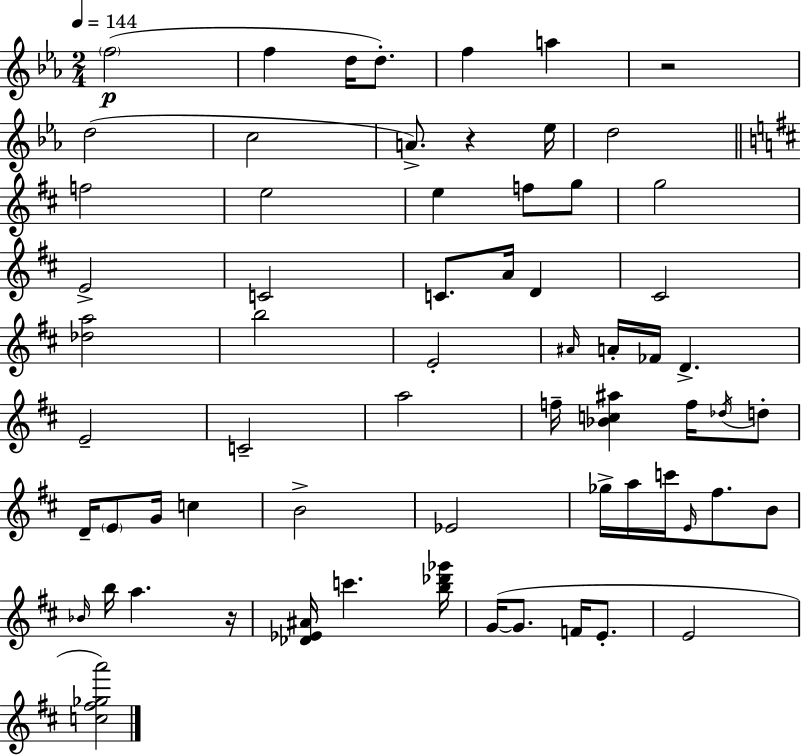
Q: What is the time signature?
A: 2/4